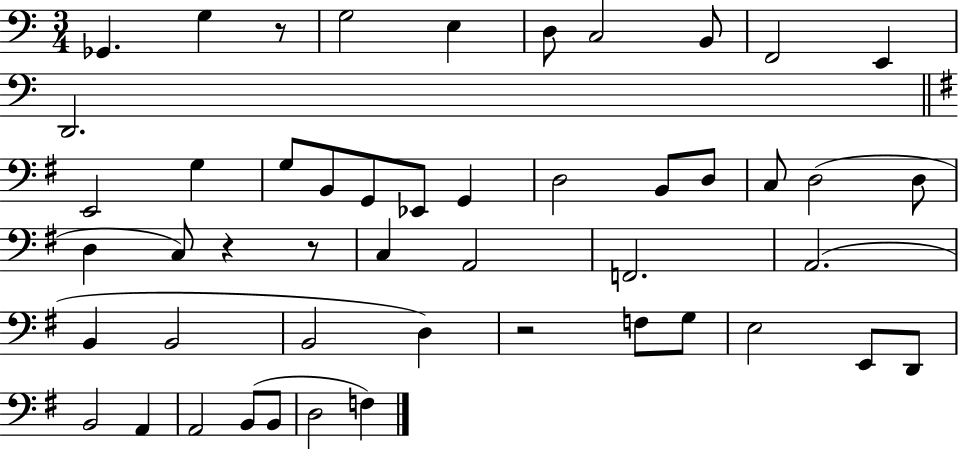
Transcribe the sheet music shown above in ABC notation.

X:1
T:
M:3/4
L:1/8
K:C clef=bass
_G,,3 =G,2 z | G,4 E,2 | D, C,4 B,, | F,,4 E,,2 |
D,,6 ||
K:G clef=bass
E,,4 G,2 | G, B,, G,, _E,, G,,2 | D,4 B,, D, | C, (D,4 D, |
D,2 C,) z2 z | C,2 A,,4 | =F,,6 | (A,,6 |
B,,2 B,,4 | B,,4 D,2) | z4 =F, G, | E,4 E,, D,, |
B,,4 A,,2 | A,,4 (B,, B,, | D,4 =F,2) |]